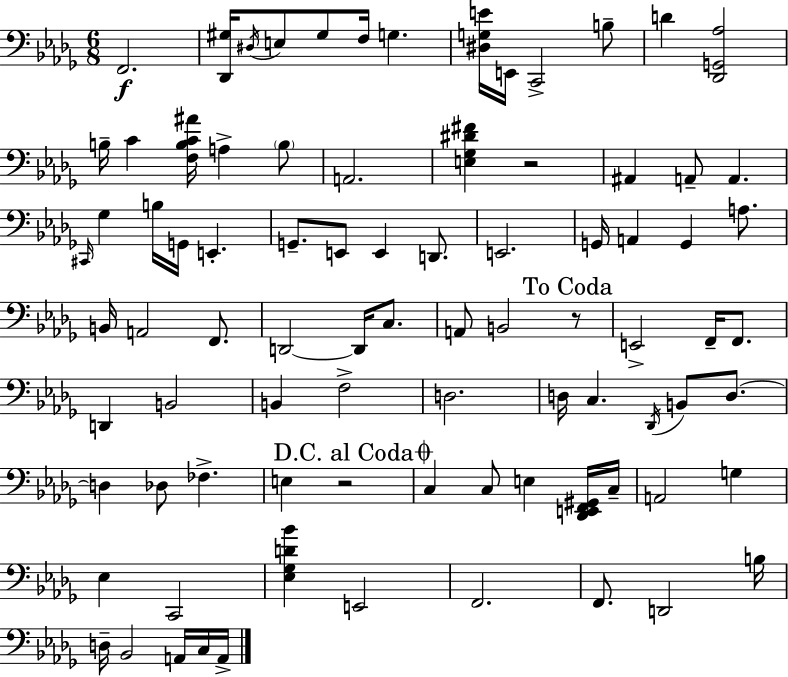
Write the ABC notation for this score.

X:1
T:
M:6/8
L:1/8
K:Bbm clef=bass
!f!F,,6 | [D,,^G,]/2 {/^D,/2} =E, ^G, F,/2 =G,3 | [^D,=G,=E]/2 =E,,/2 !accent!C,,4 !tenuto!=B, | =D2 [_D,,=G,,A,]4 |
!tenuto!=B,/2 C2 [F,=B,C^A]/2 !accent!=A,2 =B, | =A,,6 | [=E,G,^D^F]2 z4 | ^A,,2 !tenuto!=A,, =A,,3 |
{^C,,/2} G,2 =B,/2 =G,,/2 .=E,,3 | !tenuto!=G,,3/2 =E,, =E,,2 =D,,3/2 | =E,,6 | =G,,/2 =A,,2 =G,,2 =A,3/2 |
=B,,/2 =A,,4 F,,3/2 | =D,,4- =D,,/2 C,3/2 | =A,, =B,,4 z "^To Coda"| !accent!=E,,4 !tenuto!F,,/2 F,,3/2 |
=D,,2 =B,,4 | =B,,2 !accent!F,4 | =D,6 | =D,/2 C,3 {/_D,,/2} =B,, =D,3/2- |
=D,2 _D, !accent!_F,3 | =E,2 z4 "^D.C. al Coda"| !coda!C,2 C, =E,2 [D,,=E,,F,,^G,,]/2 !tenuto!C,/2 | =A,,4 =G,2 |
E,2 C,,4 | [E,G,=DB]2 =E,,4 | F,,6 | F,,3/2 =D,,4 =B,/2 |
!tenuto!=D,/2 B,,4 =A,,/2 C,/2 !accent!=A,,/2 |]